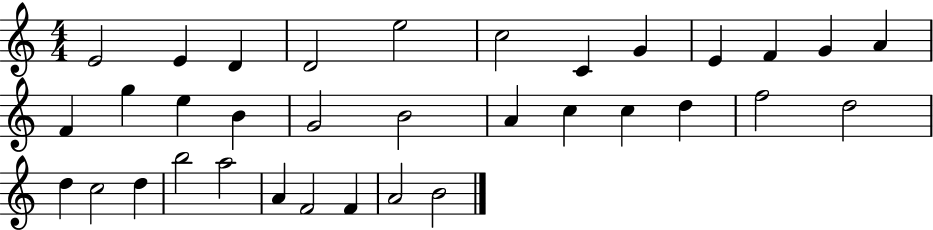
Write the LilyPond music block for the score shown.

{
  \clef treble
  \numericTimeSignature
  \time 4/4
  \key c \major
  e'2 e'4 d'4 | d'2 e''2 | c''2 c'4 g'4 | e'4 f'4 g'4 a'4 | \break f'4 g''4 e''4 b'4 | g'2 b'2 | a'4 c''4 c''4 d''4 | f''2 d''2 | \break d''4 c''2 d''4 | b''2 a''2 | a'4 f'2 f'4 | a'2 b'2 | \break \bar "|."
}